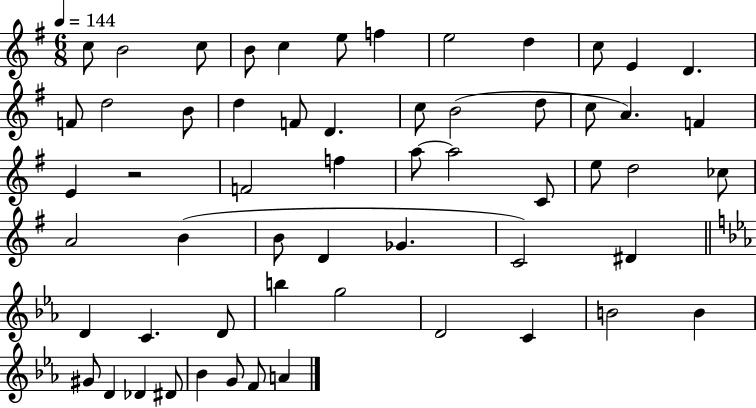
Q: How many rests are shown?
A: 1